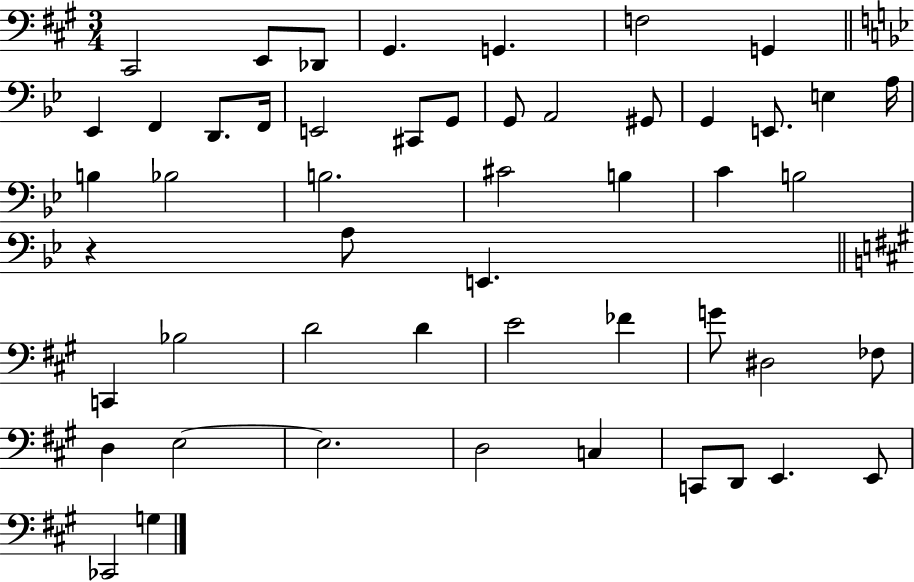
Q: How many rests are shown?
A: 1